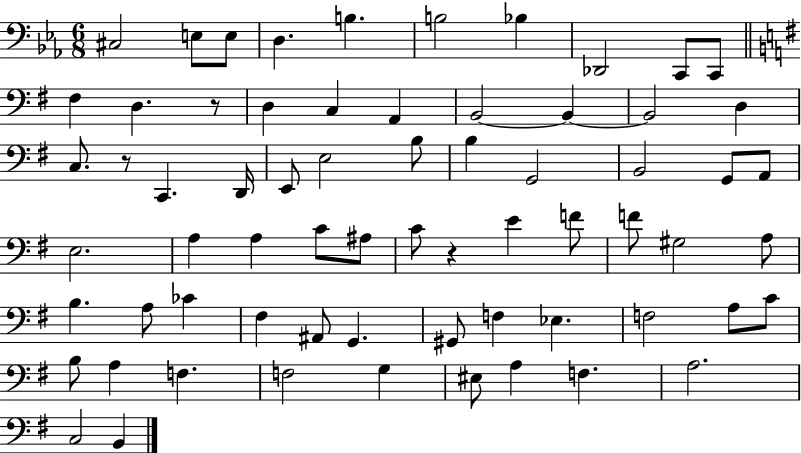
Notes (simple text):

C#3/h E3/e E3/e D3/q. B3/q. B3/h Bb3/q Db2/h C2/e C2/e F#3/q D3/q. R/e D3/q C3/q A2/q B2/h B2/q B2/h D3/q C3/e. R/e C2/q. D2/s E2/e E3/h B3/e B3/q G2/h B2/h G2/e A2/e E3/h. A3/q A3/q C4/e A#3/e C4/e R/q E4/q F4/e F4/e G#3/h A3/e B3/q. A3/e Cb4/q F#3/q A#2/e G2/q. G#2/e F3/q Eb3/q. F3/h A3/e C4/e B3/e A3/q F3/q. F3/h G3/q E#3/e A3/q F3/q. A3/h. C3/h B2/q